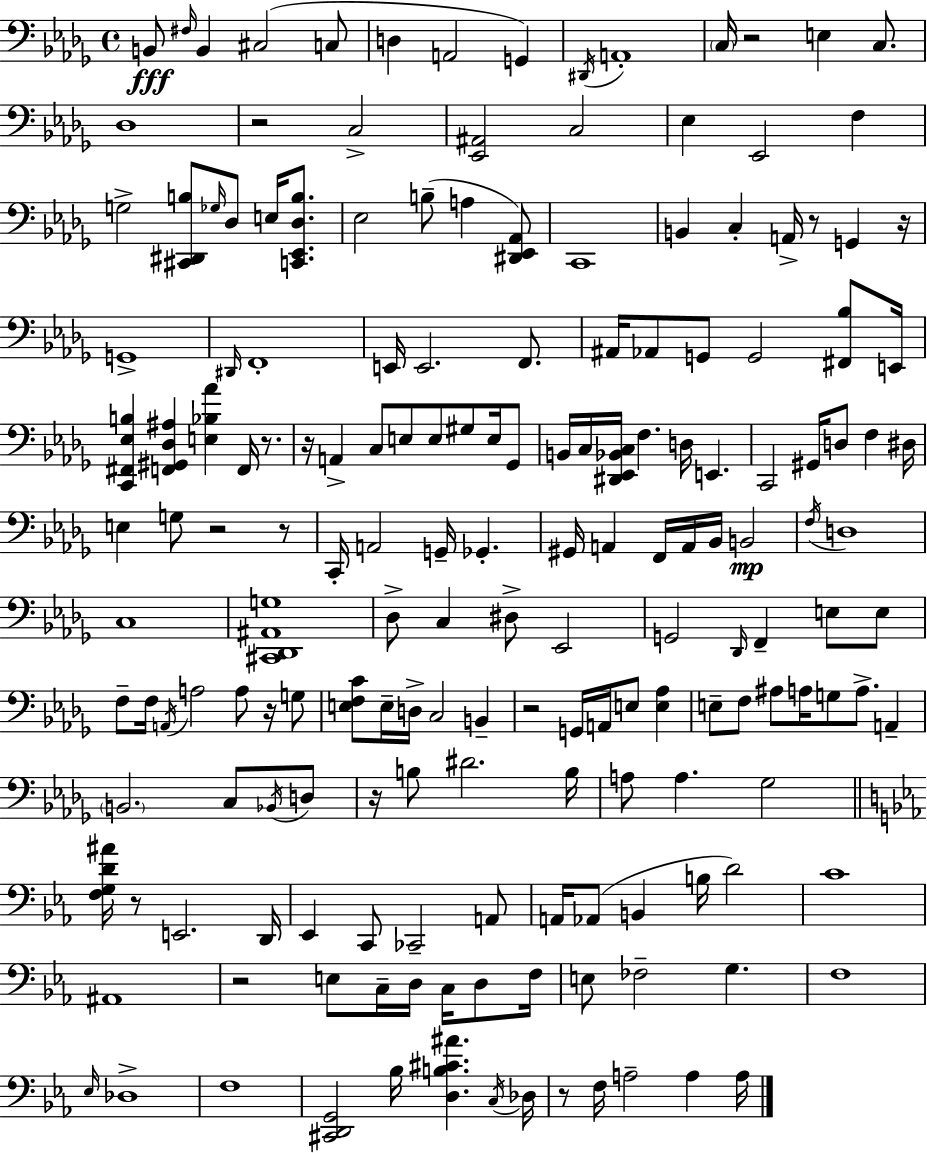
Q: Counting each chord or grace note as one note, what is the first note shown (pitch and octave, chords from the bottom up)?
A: B2